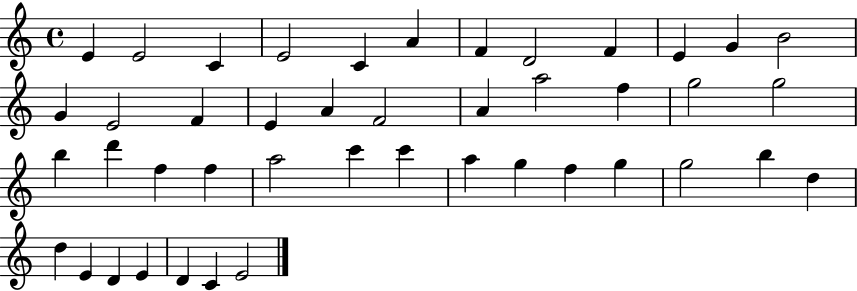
E4/q E4/h C4/q E4/h C4/q A4/q F4/q D4/h F4/q E4/q G4/q B4/h G4/q E4/h F4/q E4/q A4/q F4/h A4/q A5/h F5/q G5/h G5/h B5/q D6/q F5/q F5/q A5/h C6/q C6/q A5/q G5/q F5/q G5/q G5/h B5/q D5/q D5/q E4/q D4/q E4/q D4/q C4/q E4/h